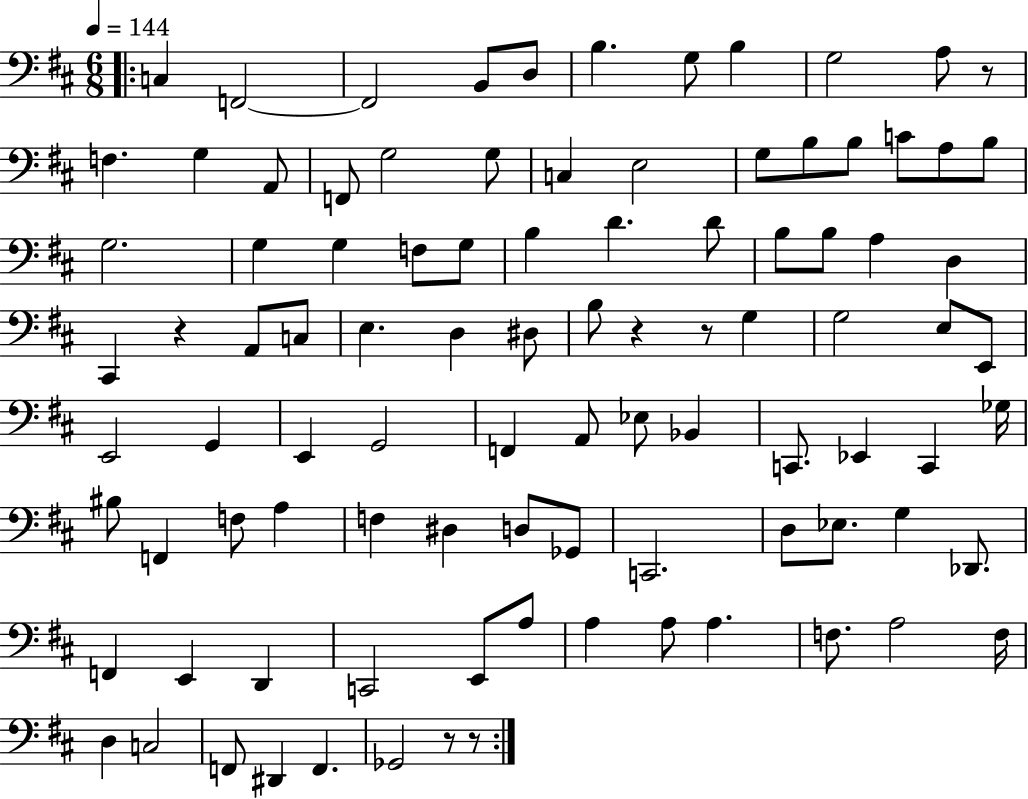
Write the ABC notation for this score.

X:1
T:
M:6/8
L:1/8
Q:1/4=144
K:D clef=bass
|: =C,2 =F,,4- | =F,,4 B,, D, | B,3 G, B,2 | G,4 A, z |
=F,3 G,2 A,, | =F,, G,4 G, | =C,2 E,4 | G, B, B, =C A, B, |
G,6 | G,2 G,2 =F, G, | B,2 D3 D | B, B, A,2 D,2 |
C,,2 z2 A,, =C, | E,3 D,2 ^D, | B, z2 z G,2 | G,4 E, E,, |
E,,4 G,,2 | E,,2 G,,4 | =F,,2 A,, _E, _B,,2 | =C,,3/2 _E,,2 =C,,2 _G,/2 |
^B, =F,,2 =F, A,2 | =F,2 ^D,2 =D, _G,, | =C,,6 | D, _E,3/2 G,2 _D,,3/2 |
=F,,2 E,,2 D,,2 | =C,,4 E,, A, | A,2 A, A,3 | =F,3/2 A,4 =F,/2 |
D,2 =C,4 | =F,, ^D,,2 =F,,3 | _G,,4 z z :|